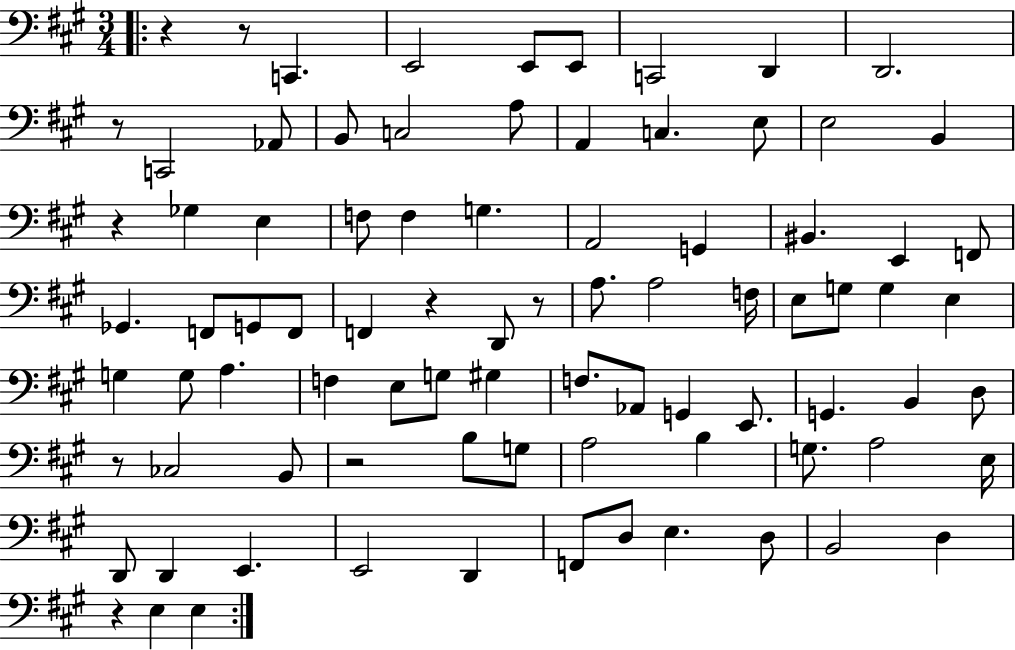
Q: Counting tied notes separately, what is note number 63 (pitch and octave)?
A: E3